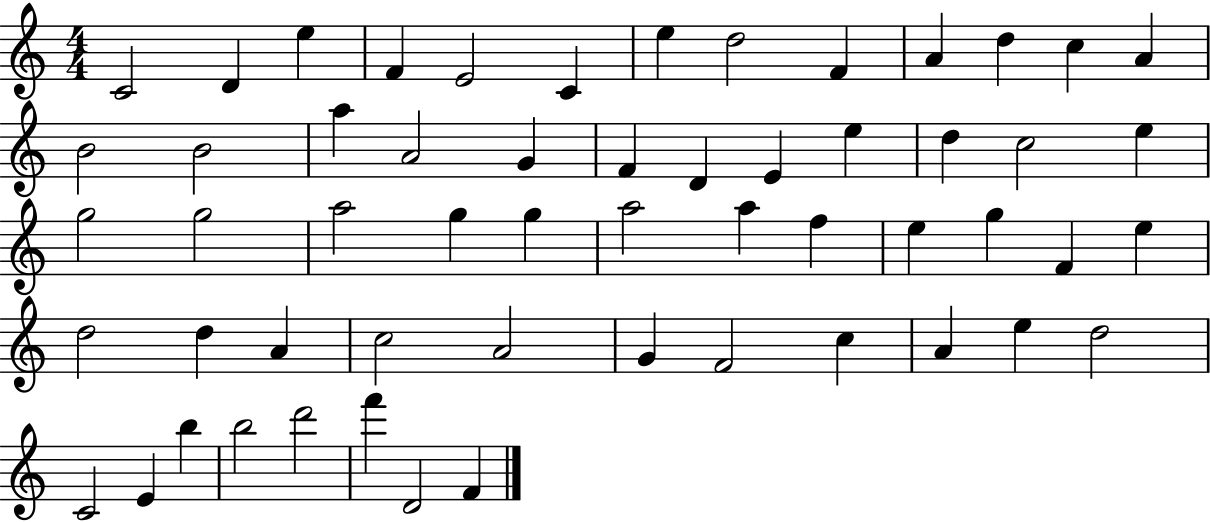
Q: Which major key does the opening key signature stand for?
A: C major